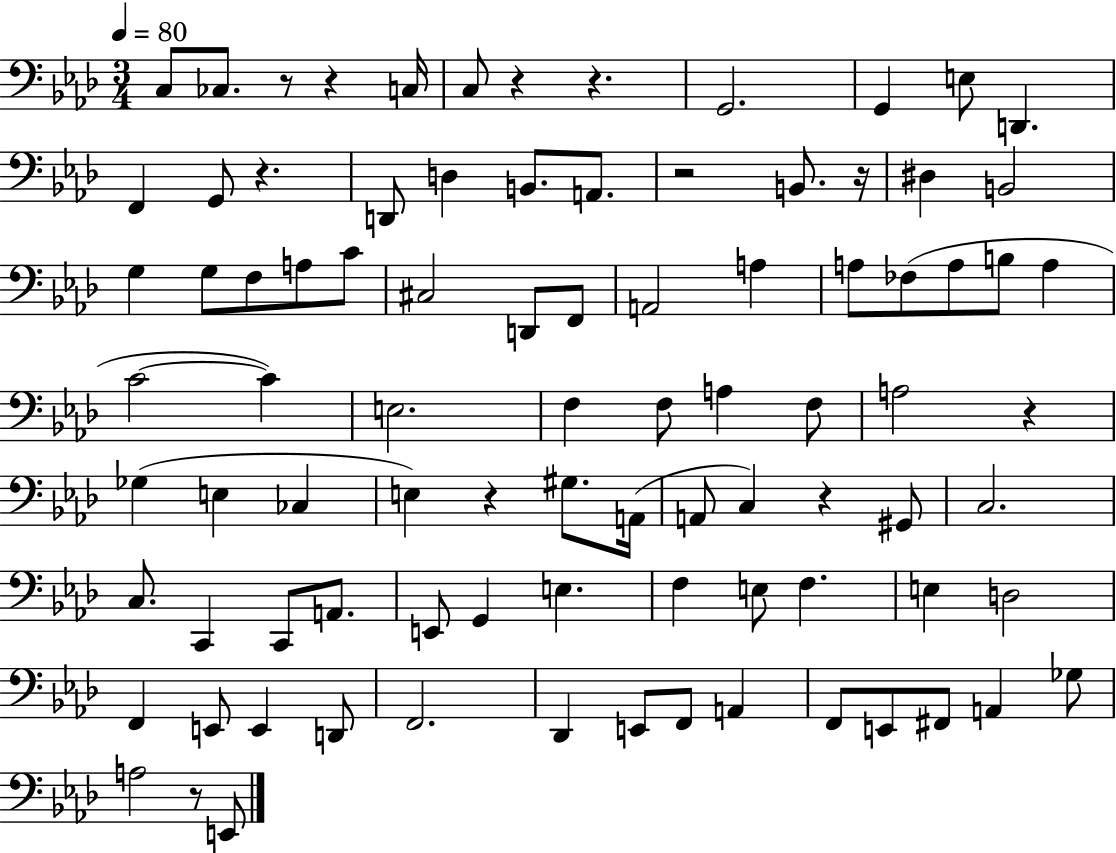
C3/e Cb3/e. R/e R/q C3/s C3/e R/q R/q. G2/h. G2/q E3/e D2/q. F2/q G2/e R/q. D2/e D3/q B2/e. A2/e. R/h B2/e. R/s D#3/q B2/h G3/q G3/e F3/e A3/e C4/e C#3/h D2/e F2/e A2/h A3/q A3/e Fb3/e A3/e B3/e A3/q C4/h C4/q E3/h. F3/q F3/e A3/q F3/e A3/h R/q Gb3/q E3/q Cb3/q E3/q R/q G#3/e. A2/s A2/e C3/q R/q G#2/e C3/h. C3/e. C2/q C2/e A2/e. E2/e G2/q E3/q. F3/q E3/e F3/q. E3/q D3/h F2/q E2/e E2/q D2/e F2/h. Db2/q E2/e F2/e A2/q F2/e E2/e F#2/e A2/q Gb3/e A3/h R/e E2/e